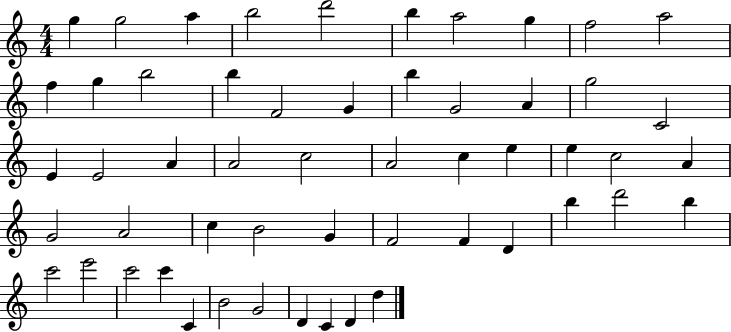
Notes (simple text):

G5/q G5/h A5/q B5/h D6/h B5/q A5/h G5/q F5/h A5/h F5/q G5/q B5/h B5/q F4/h G4/q B5/q G4/h A4/q G5/h C4/h E4/q E4/h A4/q A4/h C5/h A4/h C5/q E5/q E5/q C5/h A4/q G4/h A4/h C5/q B4/h G4/q F4/h F4/q D4/q B5/q D6/h B5/q C6/h E6/h C6/h C6/q C4/q B4/h G4/h D4/q C4/q D4/q D5/q